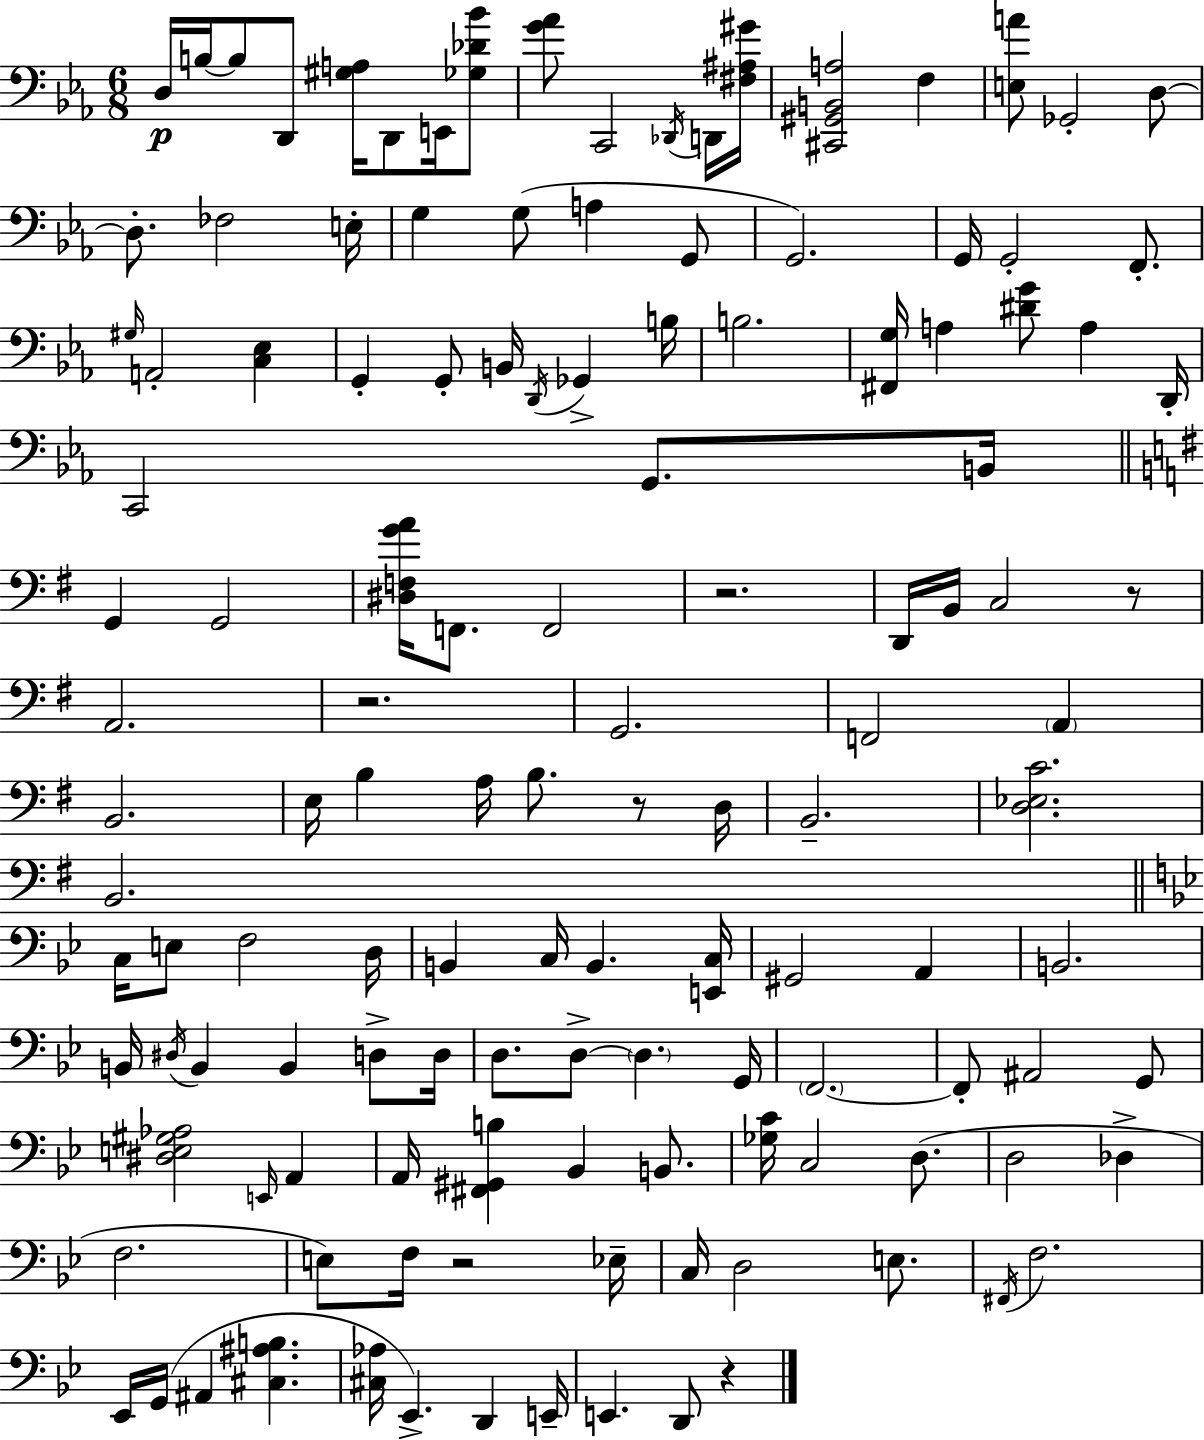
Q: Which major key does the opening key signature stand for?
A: Eb major